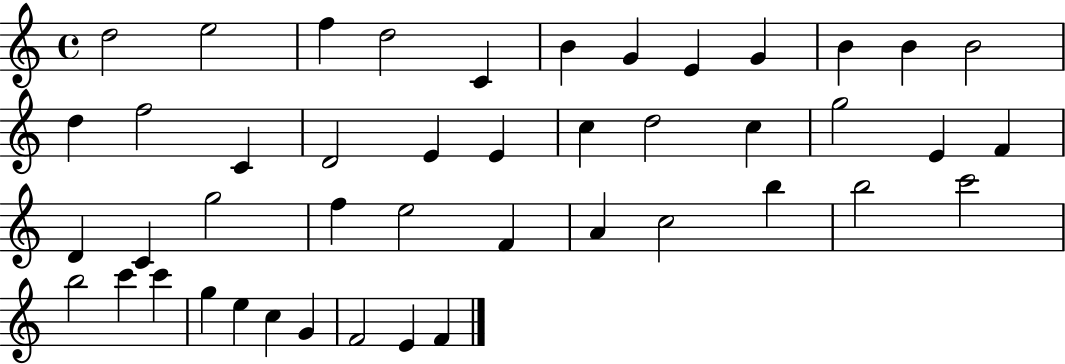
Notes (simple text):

D5/h E5/h F5/q D5/h C4/q B4/q G4/q E4/q G4/q B4/q B4/q B4/h D5/q F5/h C4/q D4/h E4/q E4/q C5/q D5/h C5/q G5/h E4/q F4/q D4/q C4/q G5/h F5/q E5/h F4/q A4/q C5/h B5/q B5/h C6/h B5/h C6/q C6/q G5/q E5/q C5/q G4/q F4/h E4/q F4/q